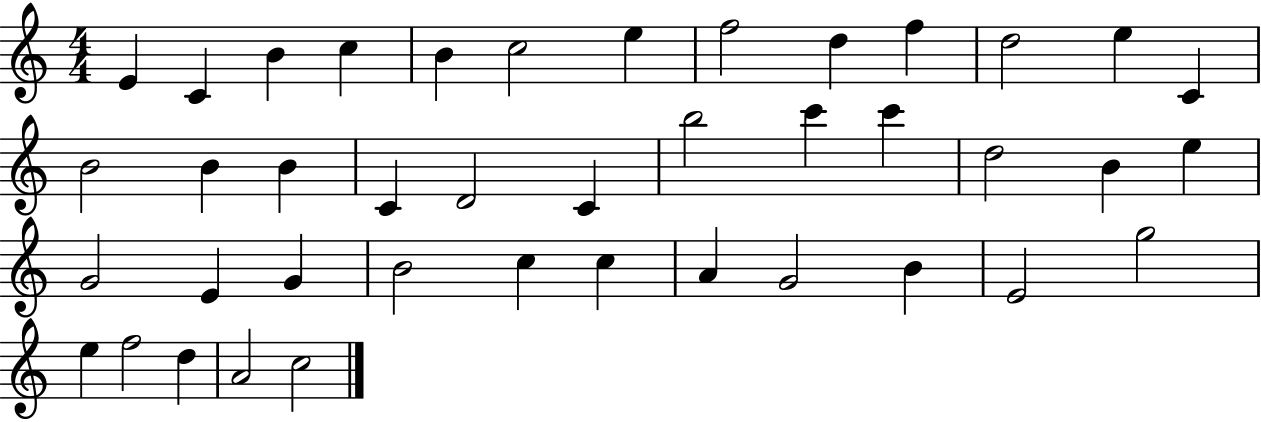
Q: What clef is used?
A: treble